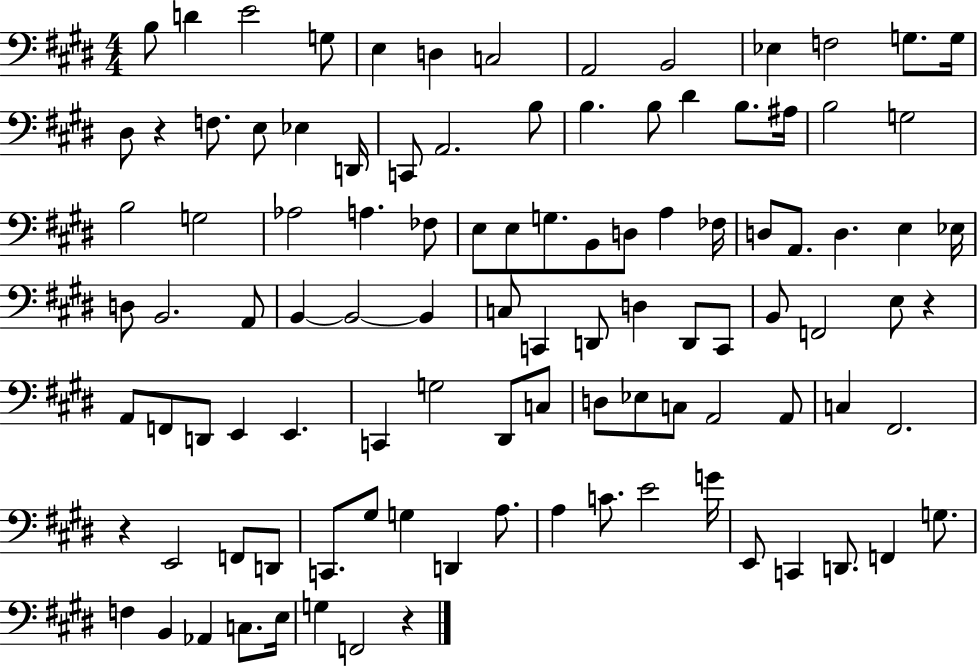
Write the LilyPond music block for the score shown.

{
  \clef bass
  \numericTimeSignature
  \time 4/4
  \key e \major
  b8 d'4 e'2 g8 | e4 d4 c2 | a,2 b,2 | ees4 f2 g8. g16 | \break dis8 r4 f8. e8 ees4 d,16 | c,8 a,2. b8 | b4. b8 dis'4 b8. ais16 | b2 g2 | \break b2 g2 | aes2 a4. fes8 | e8 e8 g8. b,8 d8 a4 fes16 | d8 a,8. d4. e4 ees16 | \break d8 b,2. a,8 | b,4~ b,2~ b,4 | c8 c,4 d,8 d4 d,8 c,8 | b,8 f,2 e8 r4 | \break a,8 f,8 d,8 e,4 e,4. | c,4 g2 dis,8 c8 | d8 ees8 c8 a,2 a,8 | c4 fis,2. | \break r4 e,2 f,8 d,8 | c,8. gis8 g4 d,4 a8. | a4 c'8. e'2 g'16 | e,8 c,4 d,8. f,4 g8. | \break f4 b,4 aes,4 c8. e16 | g4 f,2 r4 | \bar "|."
}